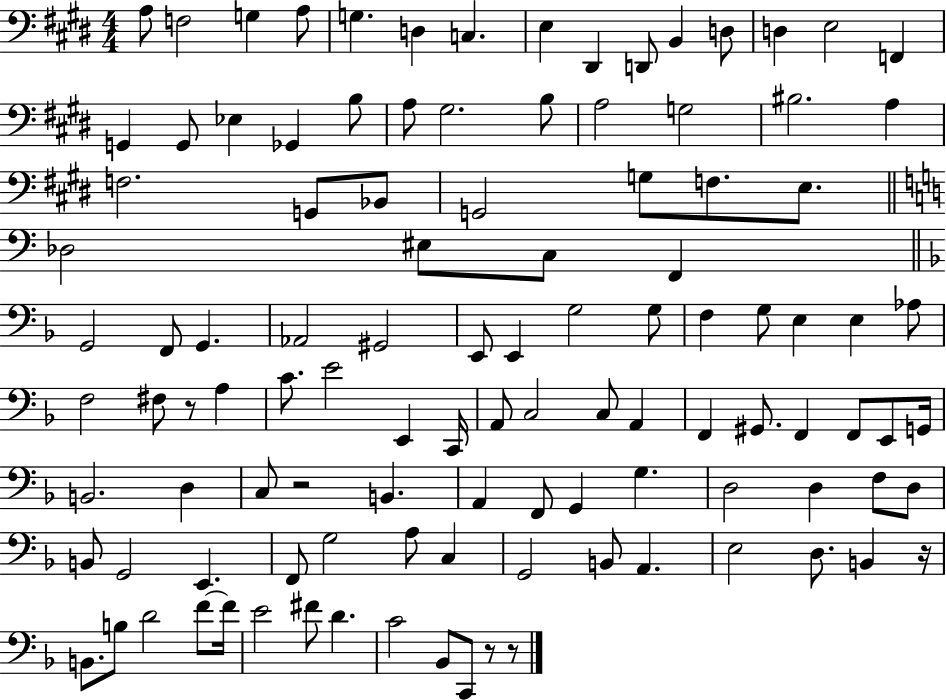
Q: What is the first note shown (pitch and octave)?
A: A3